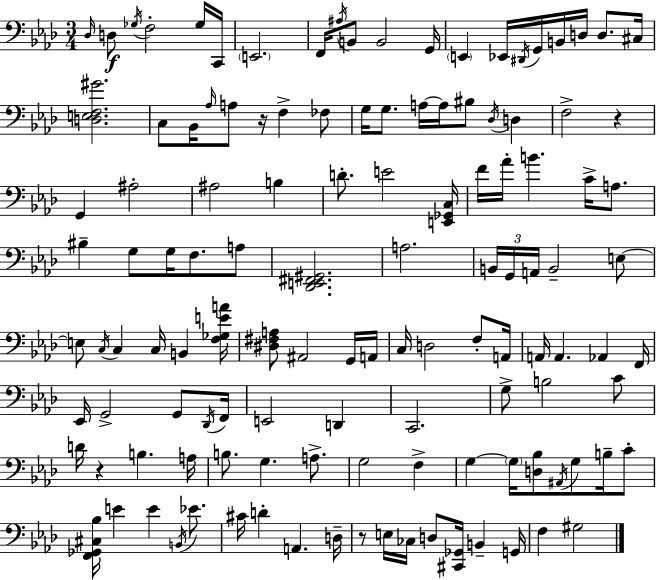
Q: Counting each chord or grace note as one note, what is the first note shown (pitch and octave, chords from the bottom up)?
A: Db3